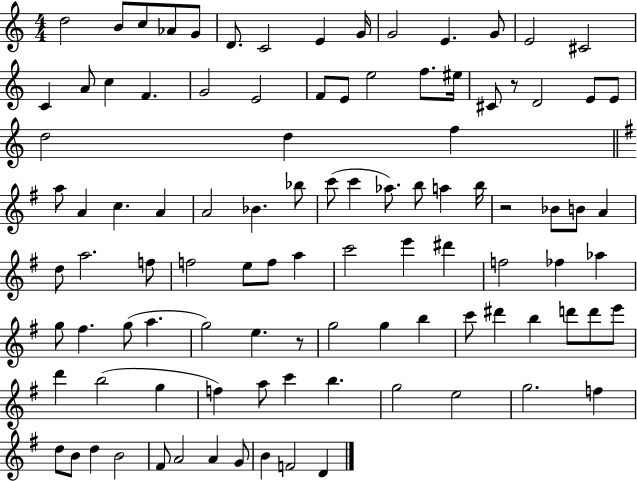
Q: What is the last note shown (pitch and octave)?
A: D4